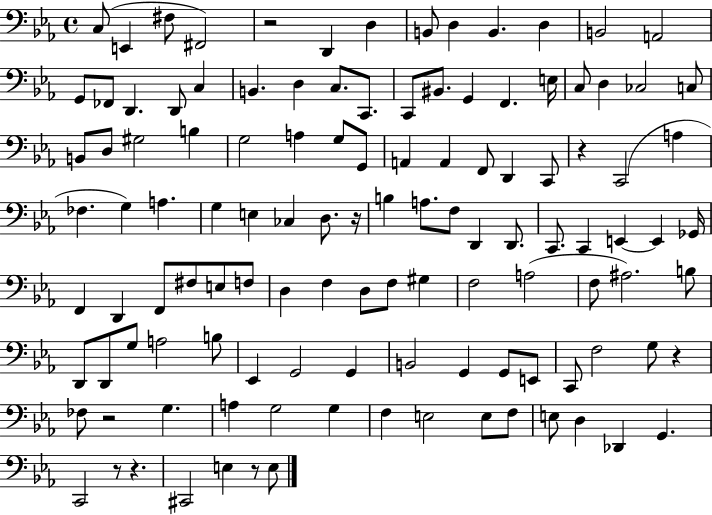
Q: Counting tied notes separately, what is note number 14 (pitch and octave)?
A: Fb2